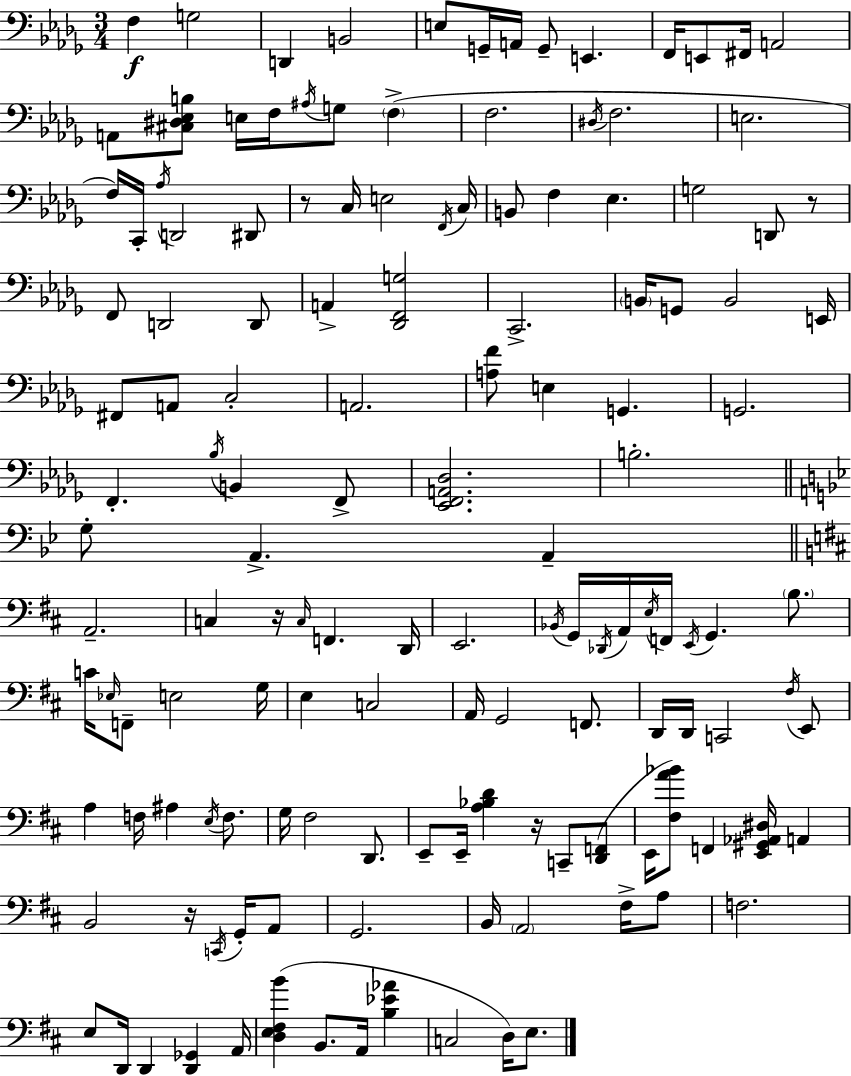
{
  \clef bass
  \numericTimeSignature
  \time 3/4
  \key bes \minor
  f4\f g2 | d,4 b,2 | e8 g,16-- a,16 g,8-- e,4. | f,16 e,8 fis,16 a,2 | \break a,8 <cis dis ees b>8 e16 f16 \acciaccatura { ais16 } g8 \parenthesize f4->( | f2. | \acciaccatura { dis16 } f2. | e2. | \break f16) c,16-. \acciaccatura { aes16 } d,2 dis,8 | r8 c16 e2 \acciaccatura { f,16 } c16 | b,8 f4 ees4. | g2 d,8 r8 | \break f,8 d,2 d,8 | a,4-> <des, f, g>2 | c,2.-> | \parenthesize b,16 g,8 b,2 e,16 | \break fis,8 a,8 c2-. | a,2. | <a f'>8 e4 g,4. | g,2. | \break f,4.-. \acciaccatura { bes16 } b,4 f,8-> | <ees, f, a, des>2. | b2.-. | \bar "||" \break \key g \minor g8-. a,4.-> a,4-- | \bar "||" \break \key b \minor a,2.-- | c4 r16 \grace { c16 } f,4. d,16 | e,2. | \acciaccatura { bes,16 } g,16 \acciaccatura { des,16 } a,16 \acciaccatura { e16 } f,16 \acciaccatura { e,16 } g,4. \parenthesize b8. | \break c'16 \grace { ees16 } f,8-- e2 g16 | e4 c2 | a,16 g,2 f,8. | d,16 d,16 c,2 \acciaccatura { fis16 } e,8 | \break a4 f16 ais4 \acciaccatura { e16 } f8. | g16 fis2 d,8. | e,8-- e,16-- <a bes d'>4 r16 c,8-- <d, f,>8( | e,16 <fis a' bes'>8) f,4 <e, gis, aes, dis>16 a,4 | \break b,2 r16 \acciaccatura { c,16 } g,16-. a,8 | g,2. | b,16 \parenthesize a,2 fis16-> a8 | f2. | \break e8 d,16 d,4 <d, ges,>4 a,16 | <d e fis b'>4( b,8. a,16 <b ees' aes'>4 | c2 d16) e8. | \bar "|."
}